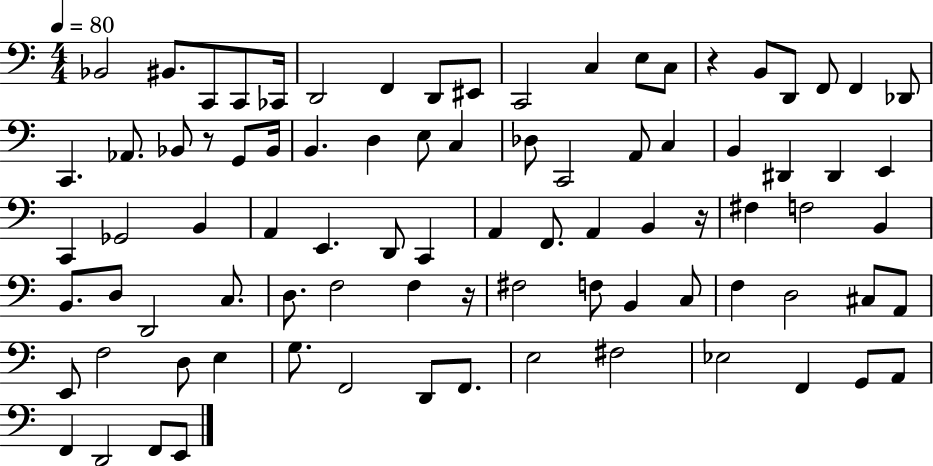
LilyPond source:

{
  \clef bass
  \numericTimeSignature
  \time 4/4
  \key c \major
  \tempo 4 = 80
  bes,2 bis,8. c,8 c,8 ces,16 | d,2 f,4 d,8 eis,8 | c,2 c4 e8 c8 | r4 b,8 d,8 f,8 f,4 des,8 | \break c,4. aes,8. bes,8 r8 g,8 bes,16 | b,4. d4 e8 c4 | des8 c,2 a,8 c4 | b,4 dis,4 dis,4 e,4 | \break c,4 ges,2 b,4 | a,4 e,4. d,8 c,4 | a,4 f,8. a,4 b,4 r16 | fis4 f2 b,4 | \break b,8. d8 d,2 c8. | d8. f2 f4 r16 | fis2 f8 b,4 c8 | f4 d2 cis8 a,8 | \break e,8 f2 d8 e4 | g8. f,2 d,8 f,8. | e2 fis2 | ees2 f,4 g,8 a,8 | \break f,4 d,2 f,8 e,8 | \bar "|."
}